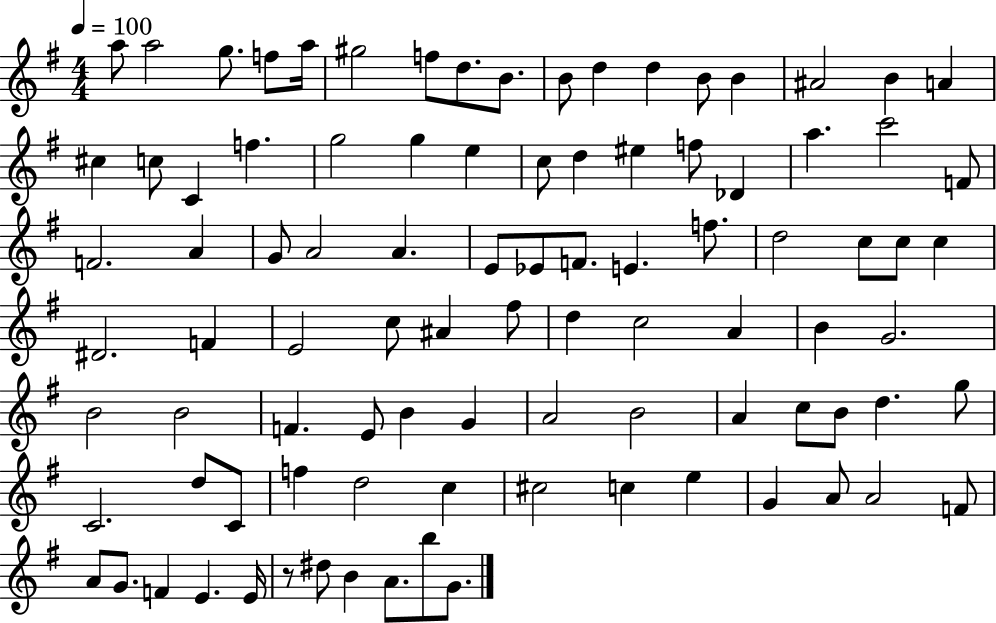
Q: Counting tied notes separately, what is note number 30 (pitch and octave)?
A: A5